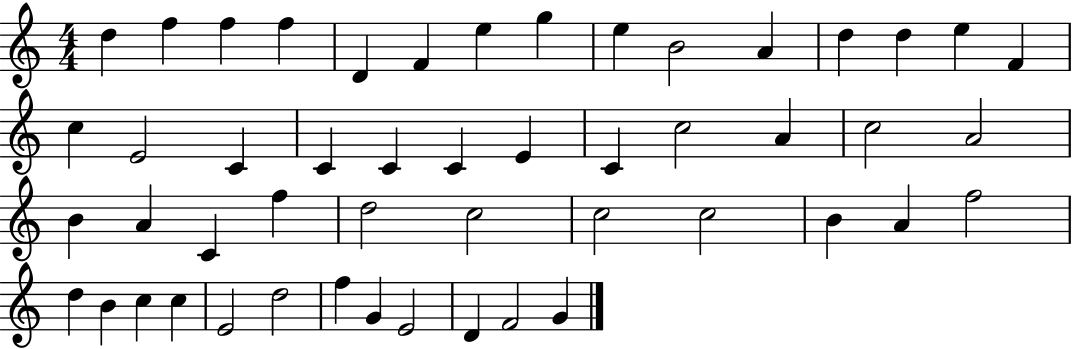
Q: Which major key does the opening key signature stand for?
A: C major